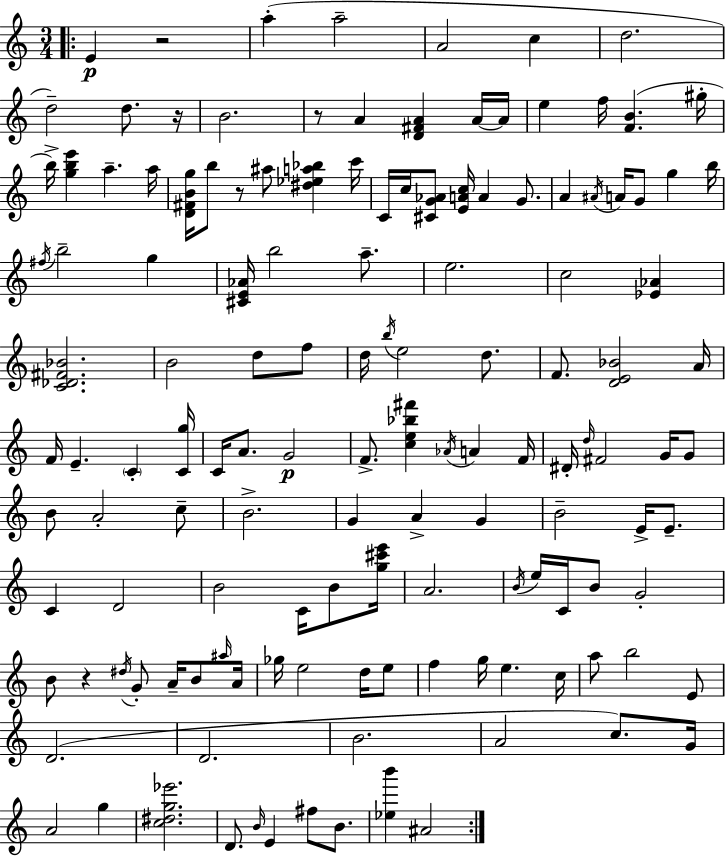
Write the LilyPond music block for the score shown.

{
  \clef treble
  \numericTimeSignature
  \time 3/4
  \key c \major
  \repeat volta 2 { \bar ".|:" e'4\p r2 | a''4-.( a''2-- | a'2 c''4 | d''2. | \break d''2--) d''8. r16 | b'2. | r8 a'4 <d' fis' a'>4 a'16~ a'16 | e''4 f''16 <f' b'>4.( gis''16-. | \break b''16->) <g'' b'' e'''>4 a''4.-- a''16 | <d' fis' b' g''>16 b''8 r8 ais''8 <dis'' ees'' a'' bes''>4 c'''16 | c'16 c''16 <cis' g' aes'>8 <e' a' c''>16 a'4 g'8. | a'4 \acciaccatura { ais'16 } a'16 g'8 g''4 b''16 | \break \acciaccatura { fis''16 } b''2-- g''4 | <cis' e' aes'>16 b''2 a''8.-- | e''2. | c''2 <ees' aes'>4 | \break <c' des' fis' bes'>2. | b'2 d''8 f''8 | d''16 \acciaccatura { b''16 } e''2 d''8. | f'8. <d' e' bes'>2 a'16 | \break f'16 e'4.-- \parenthesize c'4-. <c' g''>16 | c'16 a'8. g'2\p | f'8.-> <c'' e'' bes'' fis'''>4 \acciaccatura { aes'16 } a'4 f'16 | dis'16-. \grace { d''16 } fis'2 g'16 g'8 | \break b'8 a'2-. c''8-- | b'2.-> | g'4 a'4-> g'4 | b'2-- e'16-> e'8.-- | \break c'4 d'2 | b'2 c'16 b'8 <g'' cis''' e'''>16 | a'2. | \acciaccatura { b'16 } e''16 c'16 b'8 g'2-. | \break b'8 r4 \acciaccatura { dis''16 } g'8-. a'16-- b'8 \grace { ais''16 } a'16 | ges''16 e''2 d''16 e''8 | f''4 g''16 e''4. c''16 | a''8 b''2 e'8 | \break d'2.( | d'2. | b'2. | a'2 c''8.) g'16 | \break a'2 g''4 | <c'' dis'' g'' ees'''>2. | d'8. \grace { b'16 } e'4 fis''8 b'8. | <ees'' b'''>4 ais'2 | \break }
}